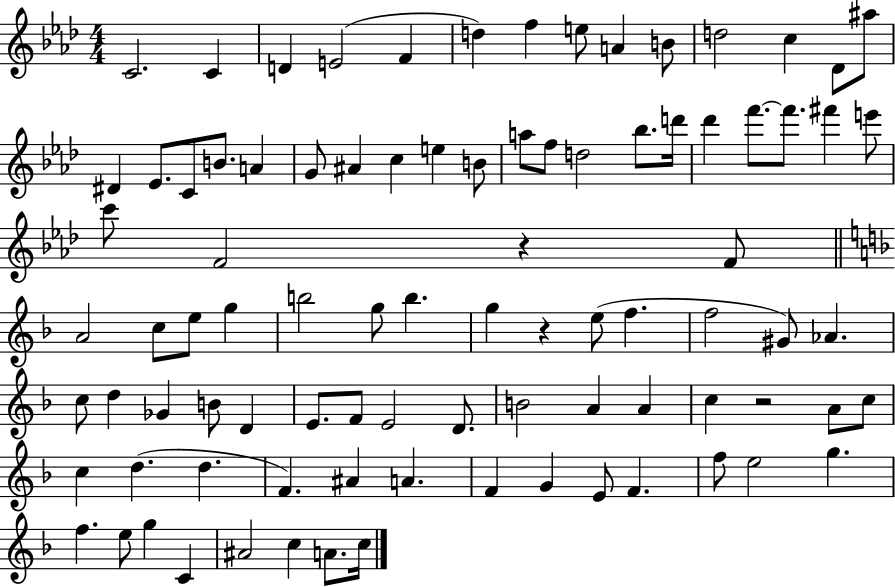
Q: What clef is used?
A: treble